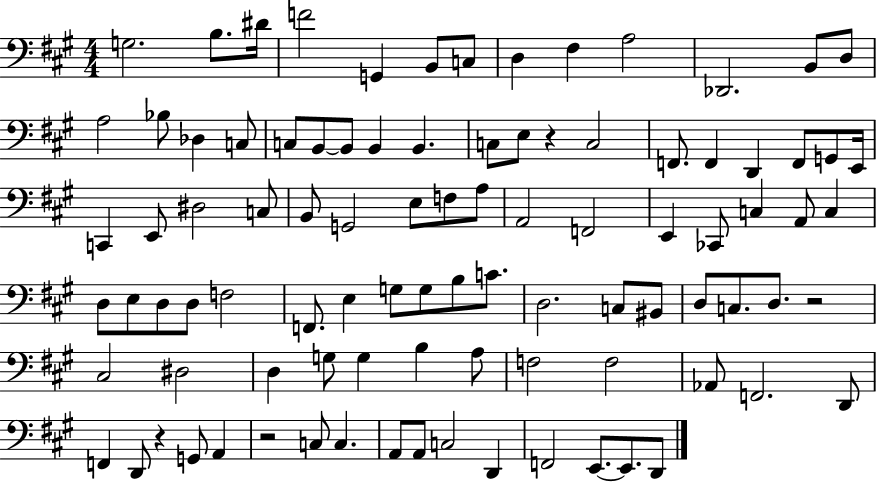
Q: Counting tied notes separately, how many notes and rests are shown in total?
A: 94